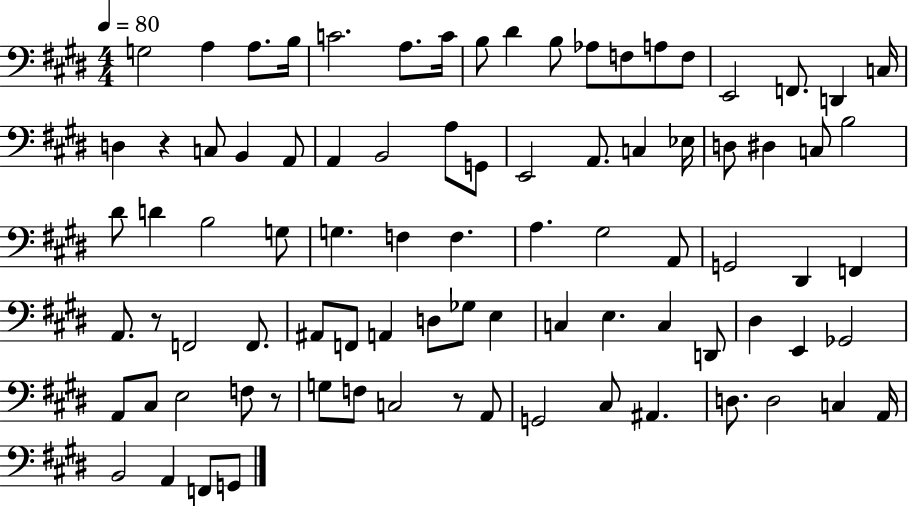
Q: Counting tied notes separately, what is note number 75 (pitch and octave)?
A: D3